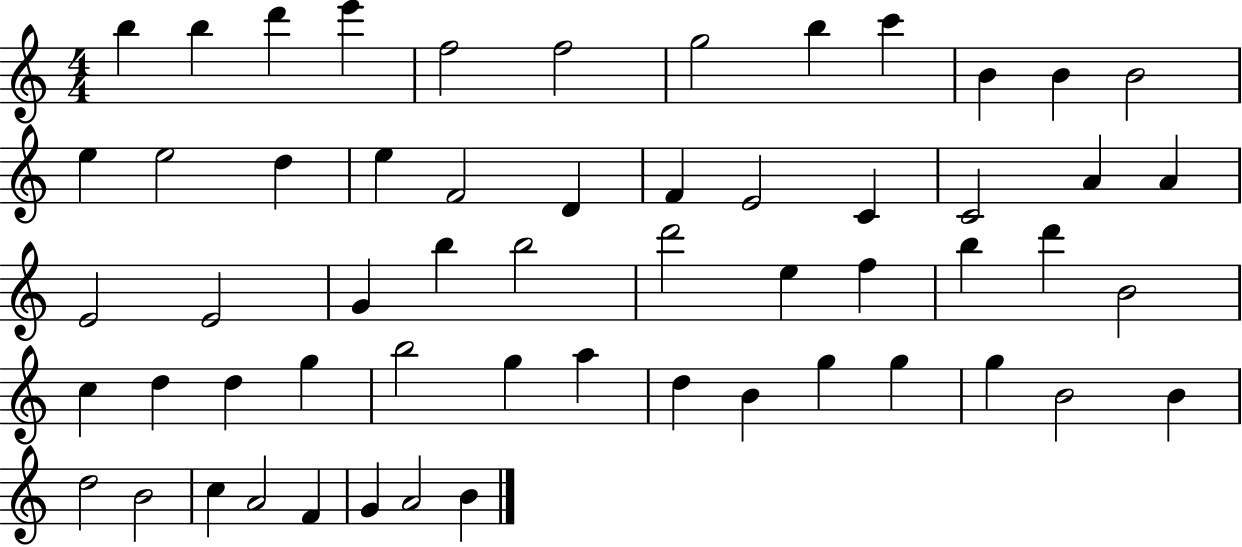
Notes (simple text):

B5/q B5/q D6/q E6/q F5/h F5/h G5/h B5/q C6/q B4/q B4/q B4/h E5/q E5/h D5/q E5/q F4/h D4/q F4/q E4/h C4/q C4/h A4/q A4/q E4/h E4/h G4/q B5/q B5/h D6/h E5/q F5/q B5/q D6/q B4/h C5/q D5/q D5/q G5/q B5/h G5/q A5/q D5/q B4/q G5/q G5/q G5/q B4/h B4/q D5/h B4/h C5/q A4/h F4/q G4/q A4/h B4/q